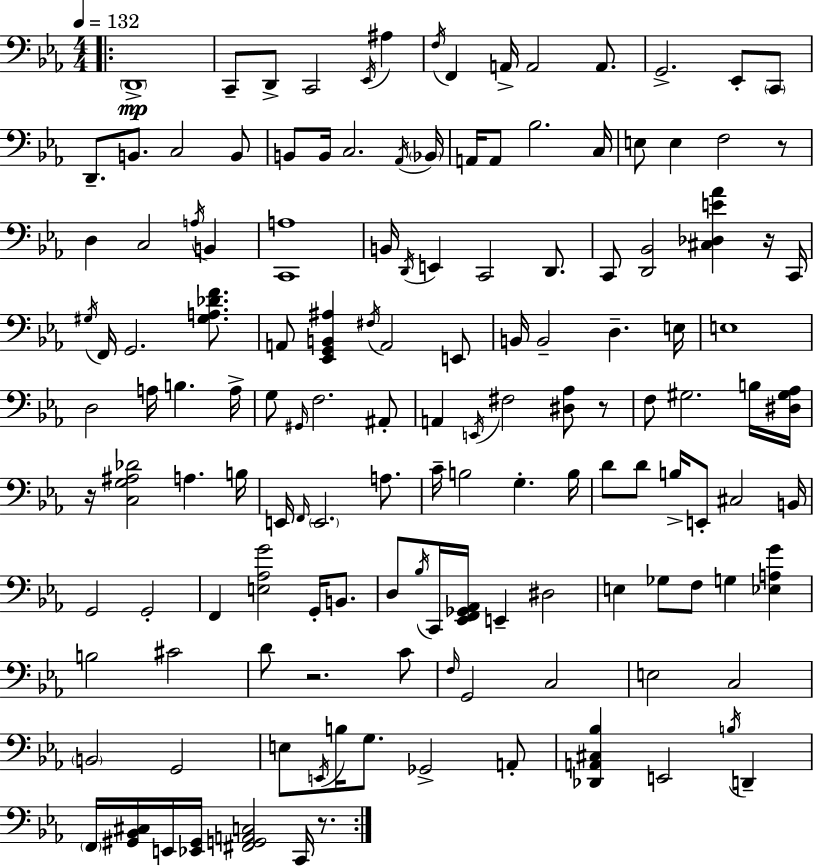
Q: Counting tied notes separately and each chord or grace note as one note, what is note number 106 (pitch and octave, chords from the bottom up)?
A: F3